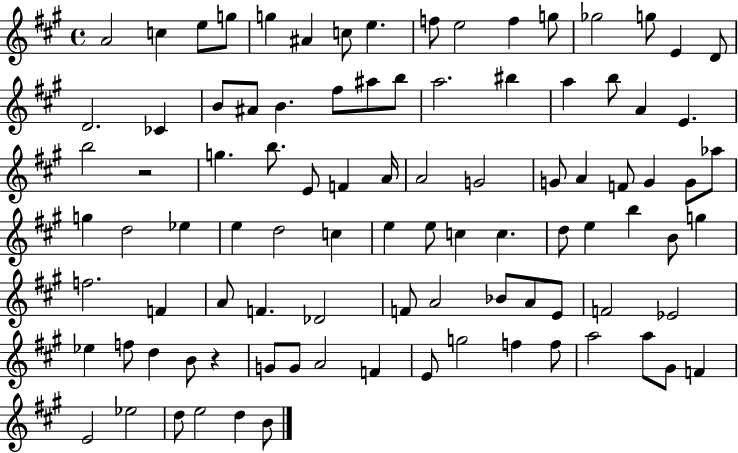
A4/h C5/q E5/e G5/e G5/q A#4/q C5/e E5/q. F5/e E5/h F5/q G5/e Gb5/h G5/e E4/q D4/e D4/h. Cb4/q B4/e A#4/e B4/q. F#5/e A#5/e B5/e A5/h. B#5/q A5/q B5/e A4/q E4/q. B5/h R/h G5/q. B5/e. E4/e F4/q A4/s A4/h G4/h G4/e A4/q F4/e G4/q G4/e Ab5/e G5/q D5/h Eb5/q E5/q D5/h C5/q E5/q E5/e C5/q C5/q. D5/e E5/q B5/q B4/e G5/q F5/h. F4/q A4/e F4/q. Db4/h F4/e A4/h Bb4/e A4/e E4/e F4/h Eb4/h Eb5/q F5/e D5/q B4/e R/q G4/e G4/e A4/h F4/q E4/e G5/h F5/q F5/e A5/h A5/e G#4/e F4/q E4/h Eb5/h D5/e E5/h D5/q B4/e